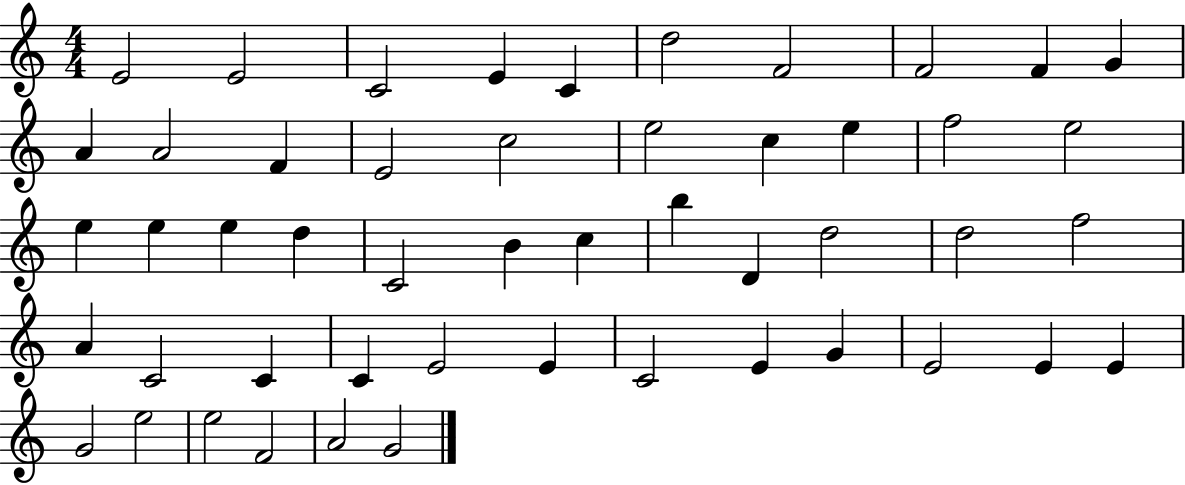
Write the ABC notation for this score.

X:1
T:
M:4/4
L:1/8
K:C
E4 E4 | C4 E2 C2 | d4 F4 | F4 F2 G2 |
A2 A4 F2 | E4 c4 | e4 c2 e2 | f4 e4 |
e2 e2 e2 d2 | C4 B2 c2 | b2 D2 d4 | d4 f4 |
A2 C4 C2 | C2 E4 E2 | C4 E2 G2 | E4 E2 E2 |
G4 e4 | e4 F4 | A4 G4 |]